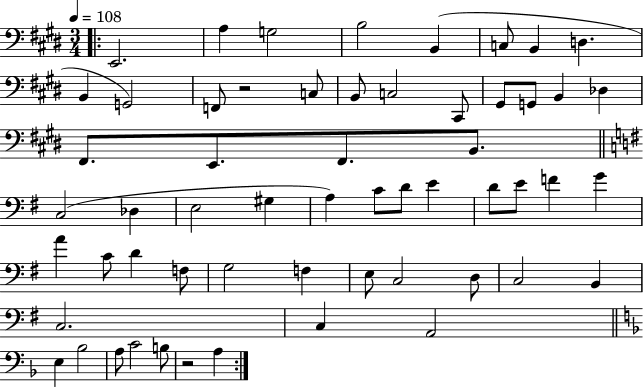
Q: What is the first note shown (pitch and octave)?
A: E2